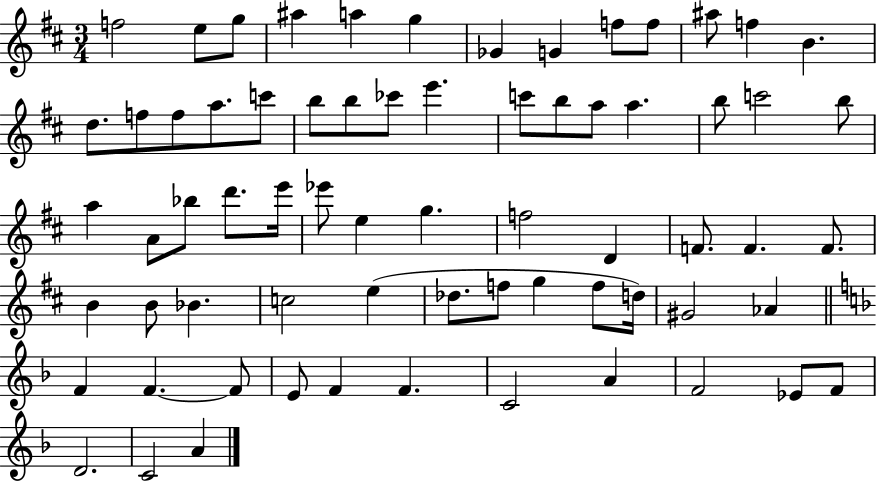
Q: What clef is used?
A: treble